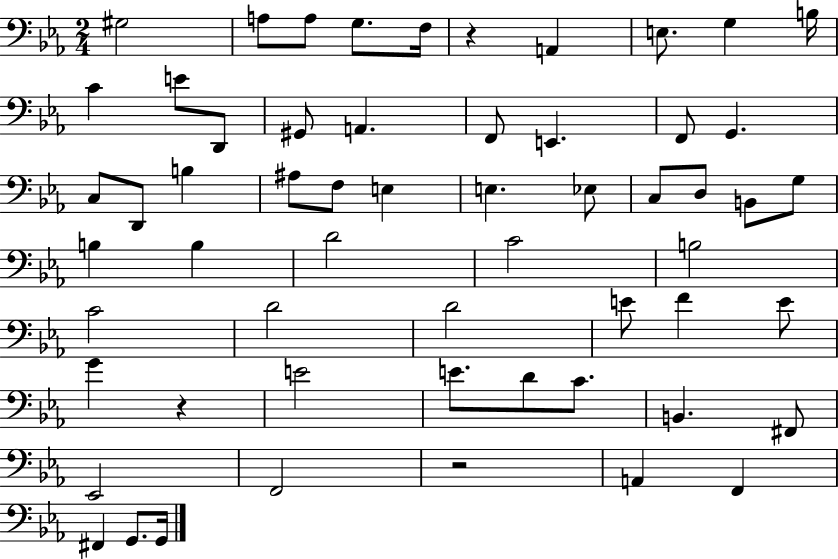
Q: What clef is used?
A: bass